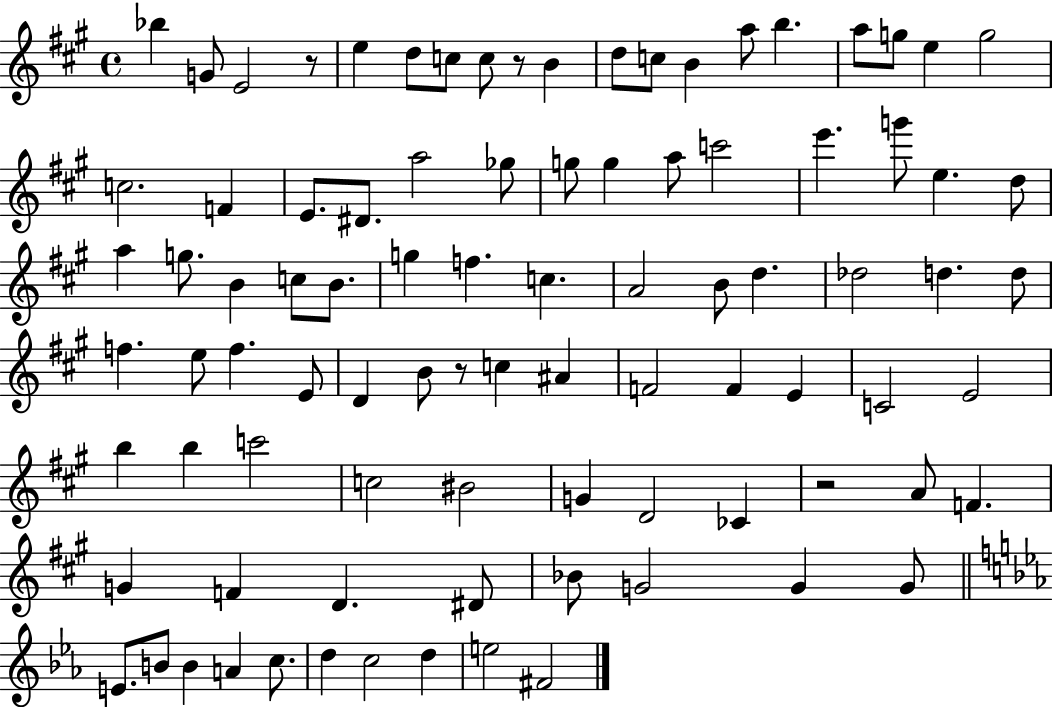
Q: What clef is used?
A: treble